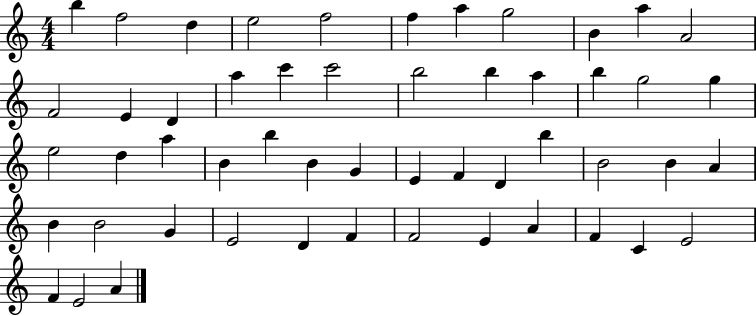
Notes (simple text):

B5/q F5/h D5/q E5/h F5/h F5/q A5/q G5/h B4/q A5/q A4/h F4/h E4/q D4/q A5/q C6/q C6/h B5/h B5/q A5/q B5/q G5/h G5/q E5/h D5/q A5/q B4/q B5/q B4/q G4/q E4/q F4/q D4/q B5/q B4/h B4/q A4/q B4/q B4/h G4/q E4/h D4/q F4/q F4/h E4/q A4/q F4/q C4/q E4/h F4/q E4/h A4/q